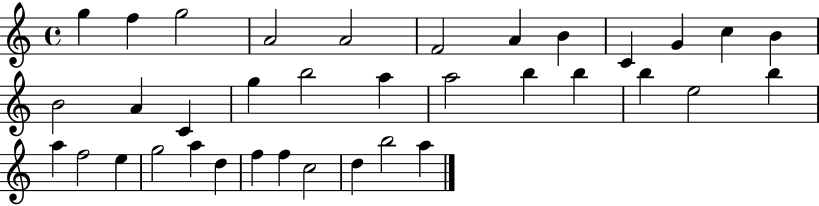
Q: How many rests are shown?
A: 0